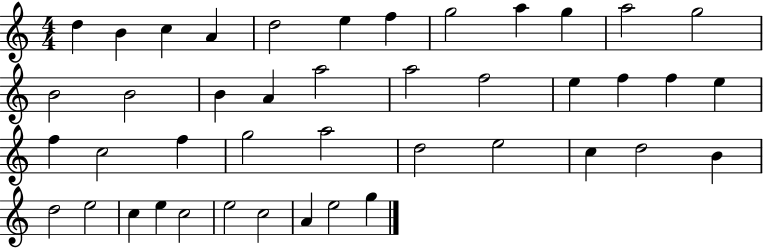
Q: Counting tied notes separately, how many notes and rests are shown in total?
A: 43